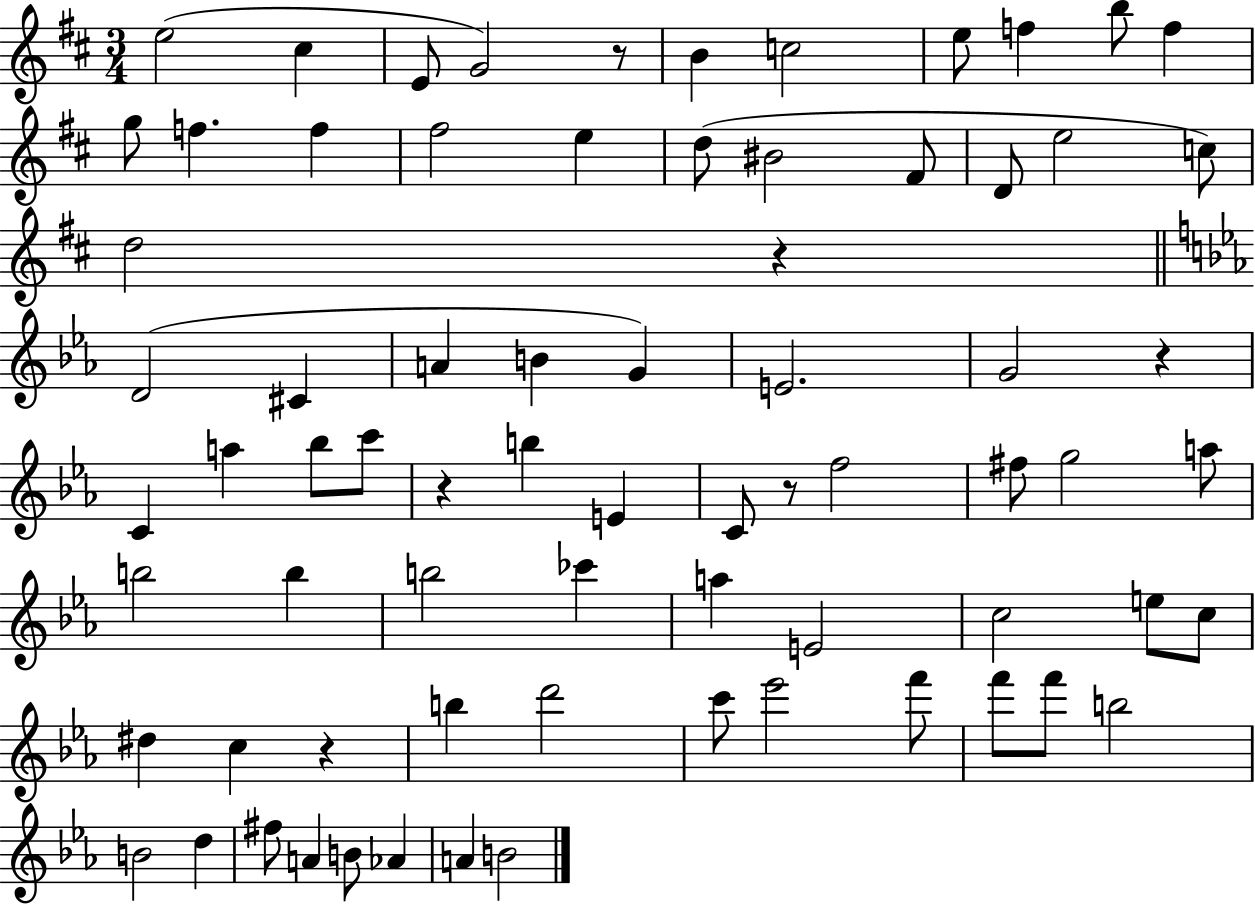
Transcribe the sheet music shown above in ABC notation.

X:1
T:
M:3/4
L:1/8
K:D
(e4 c2 | E G4) z | B2 =c4 | e =f2 b =f2 |
g =f3 =f2 | f4 e2 | (d ^B4 F | D e4 =c) |
d4 z2 ||
K:Eb
(D4 ^C2 | =A2 =B2 G2) | =E6 | G4 z2 |
C2 =a2 b c' | z2 =b2 =E2 | C z f4 | ^f g4 =a |
=b4 =b2 | =b4 _c'2 | =a2 =E4 | c4 =e c |
^d2 c2 z2 | =b2 d'4 | c' e'4 f' | f' f' =b4 |
=B4 d2 | ^f =A2 =B _A2 | =A2 =B4 |]